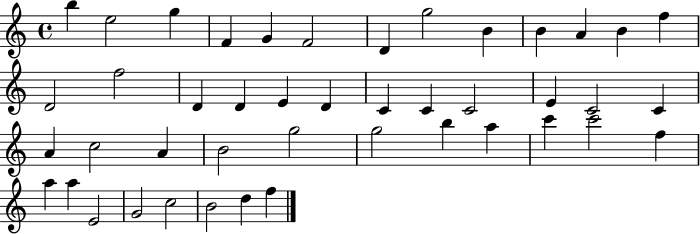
{
  \clef treble
  \time 4/4
  \defaultTimeSignature
  \key c \major
  b''4 e''2 g''4 | f'4 g'4 f'2 | d'4 g''2 b'4 | b'4 a'4 b'4 f''4 | \break d'2 f''2 | d'4 d'4 e'4 d'4 | c'4 c'4 c'2 | e'4 c'2 c'4 | \break a'4 c''2 a'4 | b'2 g''2 | g''2 b''4 a''4 | c'''4 c'''2 f''4 | \break a''4 a''4 e'2 | g'2 c''2 | b'2 d''4 f''4 | \bar "|."
}